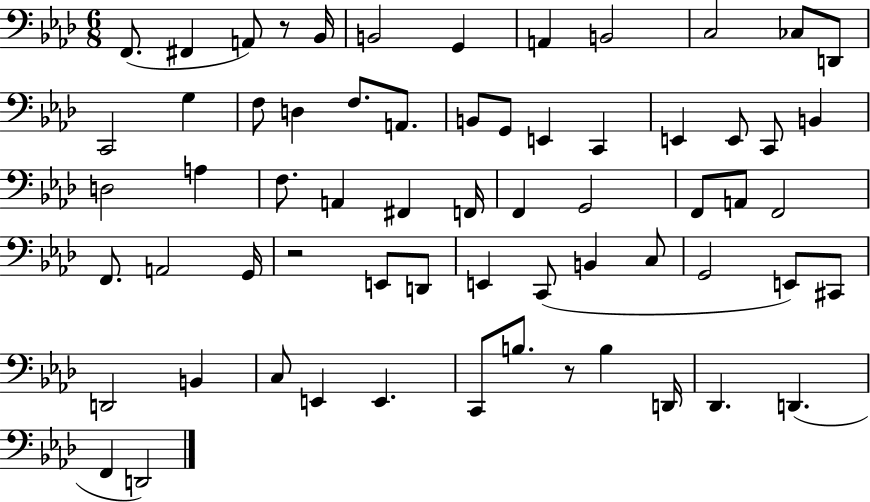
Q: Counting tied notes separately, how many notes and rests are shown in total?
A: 64